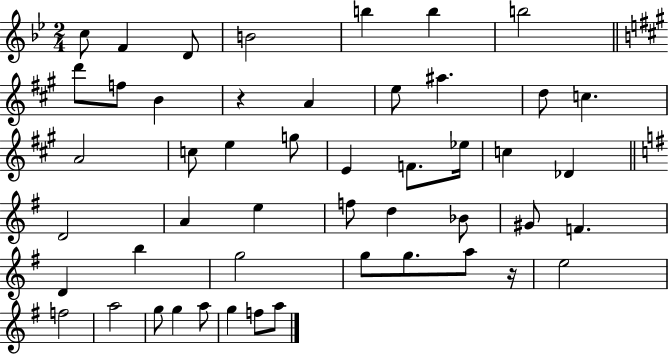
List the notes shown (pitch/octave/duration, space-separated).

C5/e F4/q D4/e B4/h B5/q B5/q B5/h D6/e F5/e B4/q R/q A4/q E5/e A#5/q. D5/e C5/q. A4/h C5/e E5/q G5/e E4/q F4/e. Eb5/s C5/q Db4/q D4/h A4/q E5/q F5/e D5/q Bb4/e G#4/e F4/q. D4/q B5/q G5/h G5/e G5/e. A5/e R/s E5/h F5/h A5/h G5/e G5/q A5/e G5/q F5/e A5/e